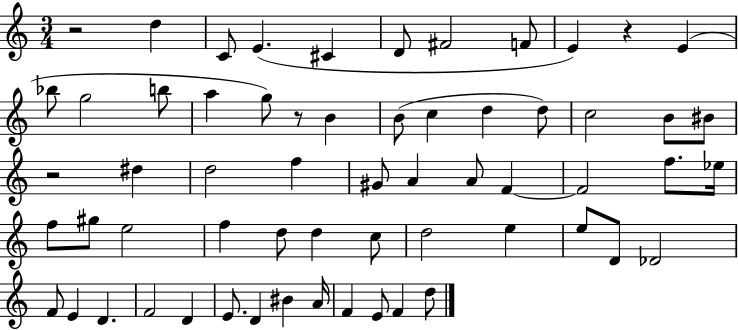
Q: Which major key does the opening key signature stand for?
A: C major